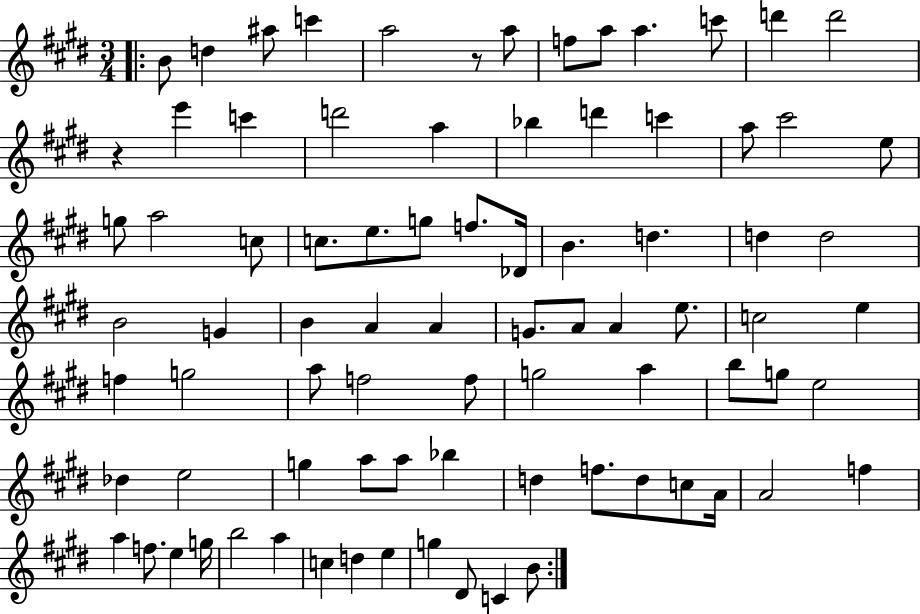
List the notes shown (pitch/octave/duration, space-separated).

B4/e D5/q A#5/e C6/q A5/h R/e A5/e F5/e A5/e A5/q. C6/e D6/q D6/h R/q E6/q C6/q D6/h A5/q Bb5/q D6/q C6/q A5/e C#6/h E5/e G5/e A5/h C5/e C5/e. E5/e. G5/e F5/e. Db4/s B4/q. D5/q. D5/q D5/h B4/h G4/q B4/q A4/q A4/q G4/e. A4/e A4/q E5/e. C5/h E5/q F5/q G5/h A5/e F5/h F5/e G5/h A5/q B5/e G5/e E5/h Db5/q E5/h G5/q A5/e A5/e Bb5/q D5/q F5/e. D5/e C5/e A4/s A4/h F5/q A5/q F5/e. E5/q G5/s B5/h A5/q C5/q D5/q E5/q G5/q D#4/e C4/q B4/e